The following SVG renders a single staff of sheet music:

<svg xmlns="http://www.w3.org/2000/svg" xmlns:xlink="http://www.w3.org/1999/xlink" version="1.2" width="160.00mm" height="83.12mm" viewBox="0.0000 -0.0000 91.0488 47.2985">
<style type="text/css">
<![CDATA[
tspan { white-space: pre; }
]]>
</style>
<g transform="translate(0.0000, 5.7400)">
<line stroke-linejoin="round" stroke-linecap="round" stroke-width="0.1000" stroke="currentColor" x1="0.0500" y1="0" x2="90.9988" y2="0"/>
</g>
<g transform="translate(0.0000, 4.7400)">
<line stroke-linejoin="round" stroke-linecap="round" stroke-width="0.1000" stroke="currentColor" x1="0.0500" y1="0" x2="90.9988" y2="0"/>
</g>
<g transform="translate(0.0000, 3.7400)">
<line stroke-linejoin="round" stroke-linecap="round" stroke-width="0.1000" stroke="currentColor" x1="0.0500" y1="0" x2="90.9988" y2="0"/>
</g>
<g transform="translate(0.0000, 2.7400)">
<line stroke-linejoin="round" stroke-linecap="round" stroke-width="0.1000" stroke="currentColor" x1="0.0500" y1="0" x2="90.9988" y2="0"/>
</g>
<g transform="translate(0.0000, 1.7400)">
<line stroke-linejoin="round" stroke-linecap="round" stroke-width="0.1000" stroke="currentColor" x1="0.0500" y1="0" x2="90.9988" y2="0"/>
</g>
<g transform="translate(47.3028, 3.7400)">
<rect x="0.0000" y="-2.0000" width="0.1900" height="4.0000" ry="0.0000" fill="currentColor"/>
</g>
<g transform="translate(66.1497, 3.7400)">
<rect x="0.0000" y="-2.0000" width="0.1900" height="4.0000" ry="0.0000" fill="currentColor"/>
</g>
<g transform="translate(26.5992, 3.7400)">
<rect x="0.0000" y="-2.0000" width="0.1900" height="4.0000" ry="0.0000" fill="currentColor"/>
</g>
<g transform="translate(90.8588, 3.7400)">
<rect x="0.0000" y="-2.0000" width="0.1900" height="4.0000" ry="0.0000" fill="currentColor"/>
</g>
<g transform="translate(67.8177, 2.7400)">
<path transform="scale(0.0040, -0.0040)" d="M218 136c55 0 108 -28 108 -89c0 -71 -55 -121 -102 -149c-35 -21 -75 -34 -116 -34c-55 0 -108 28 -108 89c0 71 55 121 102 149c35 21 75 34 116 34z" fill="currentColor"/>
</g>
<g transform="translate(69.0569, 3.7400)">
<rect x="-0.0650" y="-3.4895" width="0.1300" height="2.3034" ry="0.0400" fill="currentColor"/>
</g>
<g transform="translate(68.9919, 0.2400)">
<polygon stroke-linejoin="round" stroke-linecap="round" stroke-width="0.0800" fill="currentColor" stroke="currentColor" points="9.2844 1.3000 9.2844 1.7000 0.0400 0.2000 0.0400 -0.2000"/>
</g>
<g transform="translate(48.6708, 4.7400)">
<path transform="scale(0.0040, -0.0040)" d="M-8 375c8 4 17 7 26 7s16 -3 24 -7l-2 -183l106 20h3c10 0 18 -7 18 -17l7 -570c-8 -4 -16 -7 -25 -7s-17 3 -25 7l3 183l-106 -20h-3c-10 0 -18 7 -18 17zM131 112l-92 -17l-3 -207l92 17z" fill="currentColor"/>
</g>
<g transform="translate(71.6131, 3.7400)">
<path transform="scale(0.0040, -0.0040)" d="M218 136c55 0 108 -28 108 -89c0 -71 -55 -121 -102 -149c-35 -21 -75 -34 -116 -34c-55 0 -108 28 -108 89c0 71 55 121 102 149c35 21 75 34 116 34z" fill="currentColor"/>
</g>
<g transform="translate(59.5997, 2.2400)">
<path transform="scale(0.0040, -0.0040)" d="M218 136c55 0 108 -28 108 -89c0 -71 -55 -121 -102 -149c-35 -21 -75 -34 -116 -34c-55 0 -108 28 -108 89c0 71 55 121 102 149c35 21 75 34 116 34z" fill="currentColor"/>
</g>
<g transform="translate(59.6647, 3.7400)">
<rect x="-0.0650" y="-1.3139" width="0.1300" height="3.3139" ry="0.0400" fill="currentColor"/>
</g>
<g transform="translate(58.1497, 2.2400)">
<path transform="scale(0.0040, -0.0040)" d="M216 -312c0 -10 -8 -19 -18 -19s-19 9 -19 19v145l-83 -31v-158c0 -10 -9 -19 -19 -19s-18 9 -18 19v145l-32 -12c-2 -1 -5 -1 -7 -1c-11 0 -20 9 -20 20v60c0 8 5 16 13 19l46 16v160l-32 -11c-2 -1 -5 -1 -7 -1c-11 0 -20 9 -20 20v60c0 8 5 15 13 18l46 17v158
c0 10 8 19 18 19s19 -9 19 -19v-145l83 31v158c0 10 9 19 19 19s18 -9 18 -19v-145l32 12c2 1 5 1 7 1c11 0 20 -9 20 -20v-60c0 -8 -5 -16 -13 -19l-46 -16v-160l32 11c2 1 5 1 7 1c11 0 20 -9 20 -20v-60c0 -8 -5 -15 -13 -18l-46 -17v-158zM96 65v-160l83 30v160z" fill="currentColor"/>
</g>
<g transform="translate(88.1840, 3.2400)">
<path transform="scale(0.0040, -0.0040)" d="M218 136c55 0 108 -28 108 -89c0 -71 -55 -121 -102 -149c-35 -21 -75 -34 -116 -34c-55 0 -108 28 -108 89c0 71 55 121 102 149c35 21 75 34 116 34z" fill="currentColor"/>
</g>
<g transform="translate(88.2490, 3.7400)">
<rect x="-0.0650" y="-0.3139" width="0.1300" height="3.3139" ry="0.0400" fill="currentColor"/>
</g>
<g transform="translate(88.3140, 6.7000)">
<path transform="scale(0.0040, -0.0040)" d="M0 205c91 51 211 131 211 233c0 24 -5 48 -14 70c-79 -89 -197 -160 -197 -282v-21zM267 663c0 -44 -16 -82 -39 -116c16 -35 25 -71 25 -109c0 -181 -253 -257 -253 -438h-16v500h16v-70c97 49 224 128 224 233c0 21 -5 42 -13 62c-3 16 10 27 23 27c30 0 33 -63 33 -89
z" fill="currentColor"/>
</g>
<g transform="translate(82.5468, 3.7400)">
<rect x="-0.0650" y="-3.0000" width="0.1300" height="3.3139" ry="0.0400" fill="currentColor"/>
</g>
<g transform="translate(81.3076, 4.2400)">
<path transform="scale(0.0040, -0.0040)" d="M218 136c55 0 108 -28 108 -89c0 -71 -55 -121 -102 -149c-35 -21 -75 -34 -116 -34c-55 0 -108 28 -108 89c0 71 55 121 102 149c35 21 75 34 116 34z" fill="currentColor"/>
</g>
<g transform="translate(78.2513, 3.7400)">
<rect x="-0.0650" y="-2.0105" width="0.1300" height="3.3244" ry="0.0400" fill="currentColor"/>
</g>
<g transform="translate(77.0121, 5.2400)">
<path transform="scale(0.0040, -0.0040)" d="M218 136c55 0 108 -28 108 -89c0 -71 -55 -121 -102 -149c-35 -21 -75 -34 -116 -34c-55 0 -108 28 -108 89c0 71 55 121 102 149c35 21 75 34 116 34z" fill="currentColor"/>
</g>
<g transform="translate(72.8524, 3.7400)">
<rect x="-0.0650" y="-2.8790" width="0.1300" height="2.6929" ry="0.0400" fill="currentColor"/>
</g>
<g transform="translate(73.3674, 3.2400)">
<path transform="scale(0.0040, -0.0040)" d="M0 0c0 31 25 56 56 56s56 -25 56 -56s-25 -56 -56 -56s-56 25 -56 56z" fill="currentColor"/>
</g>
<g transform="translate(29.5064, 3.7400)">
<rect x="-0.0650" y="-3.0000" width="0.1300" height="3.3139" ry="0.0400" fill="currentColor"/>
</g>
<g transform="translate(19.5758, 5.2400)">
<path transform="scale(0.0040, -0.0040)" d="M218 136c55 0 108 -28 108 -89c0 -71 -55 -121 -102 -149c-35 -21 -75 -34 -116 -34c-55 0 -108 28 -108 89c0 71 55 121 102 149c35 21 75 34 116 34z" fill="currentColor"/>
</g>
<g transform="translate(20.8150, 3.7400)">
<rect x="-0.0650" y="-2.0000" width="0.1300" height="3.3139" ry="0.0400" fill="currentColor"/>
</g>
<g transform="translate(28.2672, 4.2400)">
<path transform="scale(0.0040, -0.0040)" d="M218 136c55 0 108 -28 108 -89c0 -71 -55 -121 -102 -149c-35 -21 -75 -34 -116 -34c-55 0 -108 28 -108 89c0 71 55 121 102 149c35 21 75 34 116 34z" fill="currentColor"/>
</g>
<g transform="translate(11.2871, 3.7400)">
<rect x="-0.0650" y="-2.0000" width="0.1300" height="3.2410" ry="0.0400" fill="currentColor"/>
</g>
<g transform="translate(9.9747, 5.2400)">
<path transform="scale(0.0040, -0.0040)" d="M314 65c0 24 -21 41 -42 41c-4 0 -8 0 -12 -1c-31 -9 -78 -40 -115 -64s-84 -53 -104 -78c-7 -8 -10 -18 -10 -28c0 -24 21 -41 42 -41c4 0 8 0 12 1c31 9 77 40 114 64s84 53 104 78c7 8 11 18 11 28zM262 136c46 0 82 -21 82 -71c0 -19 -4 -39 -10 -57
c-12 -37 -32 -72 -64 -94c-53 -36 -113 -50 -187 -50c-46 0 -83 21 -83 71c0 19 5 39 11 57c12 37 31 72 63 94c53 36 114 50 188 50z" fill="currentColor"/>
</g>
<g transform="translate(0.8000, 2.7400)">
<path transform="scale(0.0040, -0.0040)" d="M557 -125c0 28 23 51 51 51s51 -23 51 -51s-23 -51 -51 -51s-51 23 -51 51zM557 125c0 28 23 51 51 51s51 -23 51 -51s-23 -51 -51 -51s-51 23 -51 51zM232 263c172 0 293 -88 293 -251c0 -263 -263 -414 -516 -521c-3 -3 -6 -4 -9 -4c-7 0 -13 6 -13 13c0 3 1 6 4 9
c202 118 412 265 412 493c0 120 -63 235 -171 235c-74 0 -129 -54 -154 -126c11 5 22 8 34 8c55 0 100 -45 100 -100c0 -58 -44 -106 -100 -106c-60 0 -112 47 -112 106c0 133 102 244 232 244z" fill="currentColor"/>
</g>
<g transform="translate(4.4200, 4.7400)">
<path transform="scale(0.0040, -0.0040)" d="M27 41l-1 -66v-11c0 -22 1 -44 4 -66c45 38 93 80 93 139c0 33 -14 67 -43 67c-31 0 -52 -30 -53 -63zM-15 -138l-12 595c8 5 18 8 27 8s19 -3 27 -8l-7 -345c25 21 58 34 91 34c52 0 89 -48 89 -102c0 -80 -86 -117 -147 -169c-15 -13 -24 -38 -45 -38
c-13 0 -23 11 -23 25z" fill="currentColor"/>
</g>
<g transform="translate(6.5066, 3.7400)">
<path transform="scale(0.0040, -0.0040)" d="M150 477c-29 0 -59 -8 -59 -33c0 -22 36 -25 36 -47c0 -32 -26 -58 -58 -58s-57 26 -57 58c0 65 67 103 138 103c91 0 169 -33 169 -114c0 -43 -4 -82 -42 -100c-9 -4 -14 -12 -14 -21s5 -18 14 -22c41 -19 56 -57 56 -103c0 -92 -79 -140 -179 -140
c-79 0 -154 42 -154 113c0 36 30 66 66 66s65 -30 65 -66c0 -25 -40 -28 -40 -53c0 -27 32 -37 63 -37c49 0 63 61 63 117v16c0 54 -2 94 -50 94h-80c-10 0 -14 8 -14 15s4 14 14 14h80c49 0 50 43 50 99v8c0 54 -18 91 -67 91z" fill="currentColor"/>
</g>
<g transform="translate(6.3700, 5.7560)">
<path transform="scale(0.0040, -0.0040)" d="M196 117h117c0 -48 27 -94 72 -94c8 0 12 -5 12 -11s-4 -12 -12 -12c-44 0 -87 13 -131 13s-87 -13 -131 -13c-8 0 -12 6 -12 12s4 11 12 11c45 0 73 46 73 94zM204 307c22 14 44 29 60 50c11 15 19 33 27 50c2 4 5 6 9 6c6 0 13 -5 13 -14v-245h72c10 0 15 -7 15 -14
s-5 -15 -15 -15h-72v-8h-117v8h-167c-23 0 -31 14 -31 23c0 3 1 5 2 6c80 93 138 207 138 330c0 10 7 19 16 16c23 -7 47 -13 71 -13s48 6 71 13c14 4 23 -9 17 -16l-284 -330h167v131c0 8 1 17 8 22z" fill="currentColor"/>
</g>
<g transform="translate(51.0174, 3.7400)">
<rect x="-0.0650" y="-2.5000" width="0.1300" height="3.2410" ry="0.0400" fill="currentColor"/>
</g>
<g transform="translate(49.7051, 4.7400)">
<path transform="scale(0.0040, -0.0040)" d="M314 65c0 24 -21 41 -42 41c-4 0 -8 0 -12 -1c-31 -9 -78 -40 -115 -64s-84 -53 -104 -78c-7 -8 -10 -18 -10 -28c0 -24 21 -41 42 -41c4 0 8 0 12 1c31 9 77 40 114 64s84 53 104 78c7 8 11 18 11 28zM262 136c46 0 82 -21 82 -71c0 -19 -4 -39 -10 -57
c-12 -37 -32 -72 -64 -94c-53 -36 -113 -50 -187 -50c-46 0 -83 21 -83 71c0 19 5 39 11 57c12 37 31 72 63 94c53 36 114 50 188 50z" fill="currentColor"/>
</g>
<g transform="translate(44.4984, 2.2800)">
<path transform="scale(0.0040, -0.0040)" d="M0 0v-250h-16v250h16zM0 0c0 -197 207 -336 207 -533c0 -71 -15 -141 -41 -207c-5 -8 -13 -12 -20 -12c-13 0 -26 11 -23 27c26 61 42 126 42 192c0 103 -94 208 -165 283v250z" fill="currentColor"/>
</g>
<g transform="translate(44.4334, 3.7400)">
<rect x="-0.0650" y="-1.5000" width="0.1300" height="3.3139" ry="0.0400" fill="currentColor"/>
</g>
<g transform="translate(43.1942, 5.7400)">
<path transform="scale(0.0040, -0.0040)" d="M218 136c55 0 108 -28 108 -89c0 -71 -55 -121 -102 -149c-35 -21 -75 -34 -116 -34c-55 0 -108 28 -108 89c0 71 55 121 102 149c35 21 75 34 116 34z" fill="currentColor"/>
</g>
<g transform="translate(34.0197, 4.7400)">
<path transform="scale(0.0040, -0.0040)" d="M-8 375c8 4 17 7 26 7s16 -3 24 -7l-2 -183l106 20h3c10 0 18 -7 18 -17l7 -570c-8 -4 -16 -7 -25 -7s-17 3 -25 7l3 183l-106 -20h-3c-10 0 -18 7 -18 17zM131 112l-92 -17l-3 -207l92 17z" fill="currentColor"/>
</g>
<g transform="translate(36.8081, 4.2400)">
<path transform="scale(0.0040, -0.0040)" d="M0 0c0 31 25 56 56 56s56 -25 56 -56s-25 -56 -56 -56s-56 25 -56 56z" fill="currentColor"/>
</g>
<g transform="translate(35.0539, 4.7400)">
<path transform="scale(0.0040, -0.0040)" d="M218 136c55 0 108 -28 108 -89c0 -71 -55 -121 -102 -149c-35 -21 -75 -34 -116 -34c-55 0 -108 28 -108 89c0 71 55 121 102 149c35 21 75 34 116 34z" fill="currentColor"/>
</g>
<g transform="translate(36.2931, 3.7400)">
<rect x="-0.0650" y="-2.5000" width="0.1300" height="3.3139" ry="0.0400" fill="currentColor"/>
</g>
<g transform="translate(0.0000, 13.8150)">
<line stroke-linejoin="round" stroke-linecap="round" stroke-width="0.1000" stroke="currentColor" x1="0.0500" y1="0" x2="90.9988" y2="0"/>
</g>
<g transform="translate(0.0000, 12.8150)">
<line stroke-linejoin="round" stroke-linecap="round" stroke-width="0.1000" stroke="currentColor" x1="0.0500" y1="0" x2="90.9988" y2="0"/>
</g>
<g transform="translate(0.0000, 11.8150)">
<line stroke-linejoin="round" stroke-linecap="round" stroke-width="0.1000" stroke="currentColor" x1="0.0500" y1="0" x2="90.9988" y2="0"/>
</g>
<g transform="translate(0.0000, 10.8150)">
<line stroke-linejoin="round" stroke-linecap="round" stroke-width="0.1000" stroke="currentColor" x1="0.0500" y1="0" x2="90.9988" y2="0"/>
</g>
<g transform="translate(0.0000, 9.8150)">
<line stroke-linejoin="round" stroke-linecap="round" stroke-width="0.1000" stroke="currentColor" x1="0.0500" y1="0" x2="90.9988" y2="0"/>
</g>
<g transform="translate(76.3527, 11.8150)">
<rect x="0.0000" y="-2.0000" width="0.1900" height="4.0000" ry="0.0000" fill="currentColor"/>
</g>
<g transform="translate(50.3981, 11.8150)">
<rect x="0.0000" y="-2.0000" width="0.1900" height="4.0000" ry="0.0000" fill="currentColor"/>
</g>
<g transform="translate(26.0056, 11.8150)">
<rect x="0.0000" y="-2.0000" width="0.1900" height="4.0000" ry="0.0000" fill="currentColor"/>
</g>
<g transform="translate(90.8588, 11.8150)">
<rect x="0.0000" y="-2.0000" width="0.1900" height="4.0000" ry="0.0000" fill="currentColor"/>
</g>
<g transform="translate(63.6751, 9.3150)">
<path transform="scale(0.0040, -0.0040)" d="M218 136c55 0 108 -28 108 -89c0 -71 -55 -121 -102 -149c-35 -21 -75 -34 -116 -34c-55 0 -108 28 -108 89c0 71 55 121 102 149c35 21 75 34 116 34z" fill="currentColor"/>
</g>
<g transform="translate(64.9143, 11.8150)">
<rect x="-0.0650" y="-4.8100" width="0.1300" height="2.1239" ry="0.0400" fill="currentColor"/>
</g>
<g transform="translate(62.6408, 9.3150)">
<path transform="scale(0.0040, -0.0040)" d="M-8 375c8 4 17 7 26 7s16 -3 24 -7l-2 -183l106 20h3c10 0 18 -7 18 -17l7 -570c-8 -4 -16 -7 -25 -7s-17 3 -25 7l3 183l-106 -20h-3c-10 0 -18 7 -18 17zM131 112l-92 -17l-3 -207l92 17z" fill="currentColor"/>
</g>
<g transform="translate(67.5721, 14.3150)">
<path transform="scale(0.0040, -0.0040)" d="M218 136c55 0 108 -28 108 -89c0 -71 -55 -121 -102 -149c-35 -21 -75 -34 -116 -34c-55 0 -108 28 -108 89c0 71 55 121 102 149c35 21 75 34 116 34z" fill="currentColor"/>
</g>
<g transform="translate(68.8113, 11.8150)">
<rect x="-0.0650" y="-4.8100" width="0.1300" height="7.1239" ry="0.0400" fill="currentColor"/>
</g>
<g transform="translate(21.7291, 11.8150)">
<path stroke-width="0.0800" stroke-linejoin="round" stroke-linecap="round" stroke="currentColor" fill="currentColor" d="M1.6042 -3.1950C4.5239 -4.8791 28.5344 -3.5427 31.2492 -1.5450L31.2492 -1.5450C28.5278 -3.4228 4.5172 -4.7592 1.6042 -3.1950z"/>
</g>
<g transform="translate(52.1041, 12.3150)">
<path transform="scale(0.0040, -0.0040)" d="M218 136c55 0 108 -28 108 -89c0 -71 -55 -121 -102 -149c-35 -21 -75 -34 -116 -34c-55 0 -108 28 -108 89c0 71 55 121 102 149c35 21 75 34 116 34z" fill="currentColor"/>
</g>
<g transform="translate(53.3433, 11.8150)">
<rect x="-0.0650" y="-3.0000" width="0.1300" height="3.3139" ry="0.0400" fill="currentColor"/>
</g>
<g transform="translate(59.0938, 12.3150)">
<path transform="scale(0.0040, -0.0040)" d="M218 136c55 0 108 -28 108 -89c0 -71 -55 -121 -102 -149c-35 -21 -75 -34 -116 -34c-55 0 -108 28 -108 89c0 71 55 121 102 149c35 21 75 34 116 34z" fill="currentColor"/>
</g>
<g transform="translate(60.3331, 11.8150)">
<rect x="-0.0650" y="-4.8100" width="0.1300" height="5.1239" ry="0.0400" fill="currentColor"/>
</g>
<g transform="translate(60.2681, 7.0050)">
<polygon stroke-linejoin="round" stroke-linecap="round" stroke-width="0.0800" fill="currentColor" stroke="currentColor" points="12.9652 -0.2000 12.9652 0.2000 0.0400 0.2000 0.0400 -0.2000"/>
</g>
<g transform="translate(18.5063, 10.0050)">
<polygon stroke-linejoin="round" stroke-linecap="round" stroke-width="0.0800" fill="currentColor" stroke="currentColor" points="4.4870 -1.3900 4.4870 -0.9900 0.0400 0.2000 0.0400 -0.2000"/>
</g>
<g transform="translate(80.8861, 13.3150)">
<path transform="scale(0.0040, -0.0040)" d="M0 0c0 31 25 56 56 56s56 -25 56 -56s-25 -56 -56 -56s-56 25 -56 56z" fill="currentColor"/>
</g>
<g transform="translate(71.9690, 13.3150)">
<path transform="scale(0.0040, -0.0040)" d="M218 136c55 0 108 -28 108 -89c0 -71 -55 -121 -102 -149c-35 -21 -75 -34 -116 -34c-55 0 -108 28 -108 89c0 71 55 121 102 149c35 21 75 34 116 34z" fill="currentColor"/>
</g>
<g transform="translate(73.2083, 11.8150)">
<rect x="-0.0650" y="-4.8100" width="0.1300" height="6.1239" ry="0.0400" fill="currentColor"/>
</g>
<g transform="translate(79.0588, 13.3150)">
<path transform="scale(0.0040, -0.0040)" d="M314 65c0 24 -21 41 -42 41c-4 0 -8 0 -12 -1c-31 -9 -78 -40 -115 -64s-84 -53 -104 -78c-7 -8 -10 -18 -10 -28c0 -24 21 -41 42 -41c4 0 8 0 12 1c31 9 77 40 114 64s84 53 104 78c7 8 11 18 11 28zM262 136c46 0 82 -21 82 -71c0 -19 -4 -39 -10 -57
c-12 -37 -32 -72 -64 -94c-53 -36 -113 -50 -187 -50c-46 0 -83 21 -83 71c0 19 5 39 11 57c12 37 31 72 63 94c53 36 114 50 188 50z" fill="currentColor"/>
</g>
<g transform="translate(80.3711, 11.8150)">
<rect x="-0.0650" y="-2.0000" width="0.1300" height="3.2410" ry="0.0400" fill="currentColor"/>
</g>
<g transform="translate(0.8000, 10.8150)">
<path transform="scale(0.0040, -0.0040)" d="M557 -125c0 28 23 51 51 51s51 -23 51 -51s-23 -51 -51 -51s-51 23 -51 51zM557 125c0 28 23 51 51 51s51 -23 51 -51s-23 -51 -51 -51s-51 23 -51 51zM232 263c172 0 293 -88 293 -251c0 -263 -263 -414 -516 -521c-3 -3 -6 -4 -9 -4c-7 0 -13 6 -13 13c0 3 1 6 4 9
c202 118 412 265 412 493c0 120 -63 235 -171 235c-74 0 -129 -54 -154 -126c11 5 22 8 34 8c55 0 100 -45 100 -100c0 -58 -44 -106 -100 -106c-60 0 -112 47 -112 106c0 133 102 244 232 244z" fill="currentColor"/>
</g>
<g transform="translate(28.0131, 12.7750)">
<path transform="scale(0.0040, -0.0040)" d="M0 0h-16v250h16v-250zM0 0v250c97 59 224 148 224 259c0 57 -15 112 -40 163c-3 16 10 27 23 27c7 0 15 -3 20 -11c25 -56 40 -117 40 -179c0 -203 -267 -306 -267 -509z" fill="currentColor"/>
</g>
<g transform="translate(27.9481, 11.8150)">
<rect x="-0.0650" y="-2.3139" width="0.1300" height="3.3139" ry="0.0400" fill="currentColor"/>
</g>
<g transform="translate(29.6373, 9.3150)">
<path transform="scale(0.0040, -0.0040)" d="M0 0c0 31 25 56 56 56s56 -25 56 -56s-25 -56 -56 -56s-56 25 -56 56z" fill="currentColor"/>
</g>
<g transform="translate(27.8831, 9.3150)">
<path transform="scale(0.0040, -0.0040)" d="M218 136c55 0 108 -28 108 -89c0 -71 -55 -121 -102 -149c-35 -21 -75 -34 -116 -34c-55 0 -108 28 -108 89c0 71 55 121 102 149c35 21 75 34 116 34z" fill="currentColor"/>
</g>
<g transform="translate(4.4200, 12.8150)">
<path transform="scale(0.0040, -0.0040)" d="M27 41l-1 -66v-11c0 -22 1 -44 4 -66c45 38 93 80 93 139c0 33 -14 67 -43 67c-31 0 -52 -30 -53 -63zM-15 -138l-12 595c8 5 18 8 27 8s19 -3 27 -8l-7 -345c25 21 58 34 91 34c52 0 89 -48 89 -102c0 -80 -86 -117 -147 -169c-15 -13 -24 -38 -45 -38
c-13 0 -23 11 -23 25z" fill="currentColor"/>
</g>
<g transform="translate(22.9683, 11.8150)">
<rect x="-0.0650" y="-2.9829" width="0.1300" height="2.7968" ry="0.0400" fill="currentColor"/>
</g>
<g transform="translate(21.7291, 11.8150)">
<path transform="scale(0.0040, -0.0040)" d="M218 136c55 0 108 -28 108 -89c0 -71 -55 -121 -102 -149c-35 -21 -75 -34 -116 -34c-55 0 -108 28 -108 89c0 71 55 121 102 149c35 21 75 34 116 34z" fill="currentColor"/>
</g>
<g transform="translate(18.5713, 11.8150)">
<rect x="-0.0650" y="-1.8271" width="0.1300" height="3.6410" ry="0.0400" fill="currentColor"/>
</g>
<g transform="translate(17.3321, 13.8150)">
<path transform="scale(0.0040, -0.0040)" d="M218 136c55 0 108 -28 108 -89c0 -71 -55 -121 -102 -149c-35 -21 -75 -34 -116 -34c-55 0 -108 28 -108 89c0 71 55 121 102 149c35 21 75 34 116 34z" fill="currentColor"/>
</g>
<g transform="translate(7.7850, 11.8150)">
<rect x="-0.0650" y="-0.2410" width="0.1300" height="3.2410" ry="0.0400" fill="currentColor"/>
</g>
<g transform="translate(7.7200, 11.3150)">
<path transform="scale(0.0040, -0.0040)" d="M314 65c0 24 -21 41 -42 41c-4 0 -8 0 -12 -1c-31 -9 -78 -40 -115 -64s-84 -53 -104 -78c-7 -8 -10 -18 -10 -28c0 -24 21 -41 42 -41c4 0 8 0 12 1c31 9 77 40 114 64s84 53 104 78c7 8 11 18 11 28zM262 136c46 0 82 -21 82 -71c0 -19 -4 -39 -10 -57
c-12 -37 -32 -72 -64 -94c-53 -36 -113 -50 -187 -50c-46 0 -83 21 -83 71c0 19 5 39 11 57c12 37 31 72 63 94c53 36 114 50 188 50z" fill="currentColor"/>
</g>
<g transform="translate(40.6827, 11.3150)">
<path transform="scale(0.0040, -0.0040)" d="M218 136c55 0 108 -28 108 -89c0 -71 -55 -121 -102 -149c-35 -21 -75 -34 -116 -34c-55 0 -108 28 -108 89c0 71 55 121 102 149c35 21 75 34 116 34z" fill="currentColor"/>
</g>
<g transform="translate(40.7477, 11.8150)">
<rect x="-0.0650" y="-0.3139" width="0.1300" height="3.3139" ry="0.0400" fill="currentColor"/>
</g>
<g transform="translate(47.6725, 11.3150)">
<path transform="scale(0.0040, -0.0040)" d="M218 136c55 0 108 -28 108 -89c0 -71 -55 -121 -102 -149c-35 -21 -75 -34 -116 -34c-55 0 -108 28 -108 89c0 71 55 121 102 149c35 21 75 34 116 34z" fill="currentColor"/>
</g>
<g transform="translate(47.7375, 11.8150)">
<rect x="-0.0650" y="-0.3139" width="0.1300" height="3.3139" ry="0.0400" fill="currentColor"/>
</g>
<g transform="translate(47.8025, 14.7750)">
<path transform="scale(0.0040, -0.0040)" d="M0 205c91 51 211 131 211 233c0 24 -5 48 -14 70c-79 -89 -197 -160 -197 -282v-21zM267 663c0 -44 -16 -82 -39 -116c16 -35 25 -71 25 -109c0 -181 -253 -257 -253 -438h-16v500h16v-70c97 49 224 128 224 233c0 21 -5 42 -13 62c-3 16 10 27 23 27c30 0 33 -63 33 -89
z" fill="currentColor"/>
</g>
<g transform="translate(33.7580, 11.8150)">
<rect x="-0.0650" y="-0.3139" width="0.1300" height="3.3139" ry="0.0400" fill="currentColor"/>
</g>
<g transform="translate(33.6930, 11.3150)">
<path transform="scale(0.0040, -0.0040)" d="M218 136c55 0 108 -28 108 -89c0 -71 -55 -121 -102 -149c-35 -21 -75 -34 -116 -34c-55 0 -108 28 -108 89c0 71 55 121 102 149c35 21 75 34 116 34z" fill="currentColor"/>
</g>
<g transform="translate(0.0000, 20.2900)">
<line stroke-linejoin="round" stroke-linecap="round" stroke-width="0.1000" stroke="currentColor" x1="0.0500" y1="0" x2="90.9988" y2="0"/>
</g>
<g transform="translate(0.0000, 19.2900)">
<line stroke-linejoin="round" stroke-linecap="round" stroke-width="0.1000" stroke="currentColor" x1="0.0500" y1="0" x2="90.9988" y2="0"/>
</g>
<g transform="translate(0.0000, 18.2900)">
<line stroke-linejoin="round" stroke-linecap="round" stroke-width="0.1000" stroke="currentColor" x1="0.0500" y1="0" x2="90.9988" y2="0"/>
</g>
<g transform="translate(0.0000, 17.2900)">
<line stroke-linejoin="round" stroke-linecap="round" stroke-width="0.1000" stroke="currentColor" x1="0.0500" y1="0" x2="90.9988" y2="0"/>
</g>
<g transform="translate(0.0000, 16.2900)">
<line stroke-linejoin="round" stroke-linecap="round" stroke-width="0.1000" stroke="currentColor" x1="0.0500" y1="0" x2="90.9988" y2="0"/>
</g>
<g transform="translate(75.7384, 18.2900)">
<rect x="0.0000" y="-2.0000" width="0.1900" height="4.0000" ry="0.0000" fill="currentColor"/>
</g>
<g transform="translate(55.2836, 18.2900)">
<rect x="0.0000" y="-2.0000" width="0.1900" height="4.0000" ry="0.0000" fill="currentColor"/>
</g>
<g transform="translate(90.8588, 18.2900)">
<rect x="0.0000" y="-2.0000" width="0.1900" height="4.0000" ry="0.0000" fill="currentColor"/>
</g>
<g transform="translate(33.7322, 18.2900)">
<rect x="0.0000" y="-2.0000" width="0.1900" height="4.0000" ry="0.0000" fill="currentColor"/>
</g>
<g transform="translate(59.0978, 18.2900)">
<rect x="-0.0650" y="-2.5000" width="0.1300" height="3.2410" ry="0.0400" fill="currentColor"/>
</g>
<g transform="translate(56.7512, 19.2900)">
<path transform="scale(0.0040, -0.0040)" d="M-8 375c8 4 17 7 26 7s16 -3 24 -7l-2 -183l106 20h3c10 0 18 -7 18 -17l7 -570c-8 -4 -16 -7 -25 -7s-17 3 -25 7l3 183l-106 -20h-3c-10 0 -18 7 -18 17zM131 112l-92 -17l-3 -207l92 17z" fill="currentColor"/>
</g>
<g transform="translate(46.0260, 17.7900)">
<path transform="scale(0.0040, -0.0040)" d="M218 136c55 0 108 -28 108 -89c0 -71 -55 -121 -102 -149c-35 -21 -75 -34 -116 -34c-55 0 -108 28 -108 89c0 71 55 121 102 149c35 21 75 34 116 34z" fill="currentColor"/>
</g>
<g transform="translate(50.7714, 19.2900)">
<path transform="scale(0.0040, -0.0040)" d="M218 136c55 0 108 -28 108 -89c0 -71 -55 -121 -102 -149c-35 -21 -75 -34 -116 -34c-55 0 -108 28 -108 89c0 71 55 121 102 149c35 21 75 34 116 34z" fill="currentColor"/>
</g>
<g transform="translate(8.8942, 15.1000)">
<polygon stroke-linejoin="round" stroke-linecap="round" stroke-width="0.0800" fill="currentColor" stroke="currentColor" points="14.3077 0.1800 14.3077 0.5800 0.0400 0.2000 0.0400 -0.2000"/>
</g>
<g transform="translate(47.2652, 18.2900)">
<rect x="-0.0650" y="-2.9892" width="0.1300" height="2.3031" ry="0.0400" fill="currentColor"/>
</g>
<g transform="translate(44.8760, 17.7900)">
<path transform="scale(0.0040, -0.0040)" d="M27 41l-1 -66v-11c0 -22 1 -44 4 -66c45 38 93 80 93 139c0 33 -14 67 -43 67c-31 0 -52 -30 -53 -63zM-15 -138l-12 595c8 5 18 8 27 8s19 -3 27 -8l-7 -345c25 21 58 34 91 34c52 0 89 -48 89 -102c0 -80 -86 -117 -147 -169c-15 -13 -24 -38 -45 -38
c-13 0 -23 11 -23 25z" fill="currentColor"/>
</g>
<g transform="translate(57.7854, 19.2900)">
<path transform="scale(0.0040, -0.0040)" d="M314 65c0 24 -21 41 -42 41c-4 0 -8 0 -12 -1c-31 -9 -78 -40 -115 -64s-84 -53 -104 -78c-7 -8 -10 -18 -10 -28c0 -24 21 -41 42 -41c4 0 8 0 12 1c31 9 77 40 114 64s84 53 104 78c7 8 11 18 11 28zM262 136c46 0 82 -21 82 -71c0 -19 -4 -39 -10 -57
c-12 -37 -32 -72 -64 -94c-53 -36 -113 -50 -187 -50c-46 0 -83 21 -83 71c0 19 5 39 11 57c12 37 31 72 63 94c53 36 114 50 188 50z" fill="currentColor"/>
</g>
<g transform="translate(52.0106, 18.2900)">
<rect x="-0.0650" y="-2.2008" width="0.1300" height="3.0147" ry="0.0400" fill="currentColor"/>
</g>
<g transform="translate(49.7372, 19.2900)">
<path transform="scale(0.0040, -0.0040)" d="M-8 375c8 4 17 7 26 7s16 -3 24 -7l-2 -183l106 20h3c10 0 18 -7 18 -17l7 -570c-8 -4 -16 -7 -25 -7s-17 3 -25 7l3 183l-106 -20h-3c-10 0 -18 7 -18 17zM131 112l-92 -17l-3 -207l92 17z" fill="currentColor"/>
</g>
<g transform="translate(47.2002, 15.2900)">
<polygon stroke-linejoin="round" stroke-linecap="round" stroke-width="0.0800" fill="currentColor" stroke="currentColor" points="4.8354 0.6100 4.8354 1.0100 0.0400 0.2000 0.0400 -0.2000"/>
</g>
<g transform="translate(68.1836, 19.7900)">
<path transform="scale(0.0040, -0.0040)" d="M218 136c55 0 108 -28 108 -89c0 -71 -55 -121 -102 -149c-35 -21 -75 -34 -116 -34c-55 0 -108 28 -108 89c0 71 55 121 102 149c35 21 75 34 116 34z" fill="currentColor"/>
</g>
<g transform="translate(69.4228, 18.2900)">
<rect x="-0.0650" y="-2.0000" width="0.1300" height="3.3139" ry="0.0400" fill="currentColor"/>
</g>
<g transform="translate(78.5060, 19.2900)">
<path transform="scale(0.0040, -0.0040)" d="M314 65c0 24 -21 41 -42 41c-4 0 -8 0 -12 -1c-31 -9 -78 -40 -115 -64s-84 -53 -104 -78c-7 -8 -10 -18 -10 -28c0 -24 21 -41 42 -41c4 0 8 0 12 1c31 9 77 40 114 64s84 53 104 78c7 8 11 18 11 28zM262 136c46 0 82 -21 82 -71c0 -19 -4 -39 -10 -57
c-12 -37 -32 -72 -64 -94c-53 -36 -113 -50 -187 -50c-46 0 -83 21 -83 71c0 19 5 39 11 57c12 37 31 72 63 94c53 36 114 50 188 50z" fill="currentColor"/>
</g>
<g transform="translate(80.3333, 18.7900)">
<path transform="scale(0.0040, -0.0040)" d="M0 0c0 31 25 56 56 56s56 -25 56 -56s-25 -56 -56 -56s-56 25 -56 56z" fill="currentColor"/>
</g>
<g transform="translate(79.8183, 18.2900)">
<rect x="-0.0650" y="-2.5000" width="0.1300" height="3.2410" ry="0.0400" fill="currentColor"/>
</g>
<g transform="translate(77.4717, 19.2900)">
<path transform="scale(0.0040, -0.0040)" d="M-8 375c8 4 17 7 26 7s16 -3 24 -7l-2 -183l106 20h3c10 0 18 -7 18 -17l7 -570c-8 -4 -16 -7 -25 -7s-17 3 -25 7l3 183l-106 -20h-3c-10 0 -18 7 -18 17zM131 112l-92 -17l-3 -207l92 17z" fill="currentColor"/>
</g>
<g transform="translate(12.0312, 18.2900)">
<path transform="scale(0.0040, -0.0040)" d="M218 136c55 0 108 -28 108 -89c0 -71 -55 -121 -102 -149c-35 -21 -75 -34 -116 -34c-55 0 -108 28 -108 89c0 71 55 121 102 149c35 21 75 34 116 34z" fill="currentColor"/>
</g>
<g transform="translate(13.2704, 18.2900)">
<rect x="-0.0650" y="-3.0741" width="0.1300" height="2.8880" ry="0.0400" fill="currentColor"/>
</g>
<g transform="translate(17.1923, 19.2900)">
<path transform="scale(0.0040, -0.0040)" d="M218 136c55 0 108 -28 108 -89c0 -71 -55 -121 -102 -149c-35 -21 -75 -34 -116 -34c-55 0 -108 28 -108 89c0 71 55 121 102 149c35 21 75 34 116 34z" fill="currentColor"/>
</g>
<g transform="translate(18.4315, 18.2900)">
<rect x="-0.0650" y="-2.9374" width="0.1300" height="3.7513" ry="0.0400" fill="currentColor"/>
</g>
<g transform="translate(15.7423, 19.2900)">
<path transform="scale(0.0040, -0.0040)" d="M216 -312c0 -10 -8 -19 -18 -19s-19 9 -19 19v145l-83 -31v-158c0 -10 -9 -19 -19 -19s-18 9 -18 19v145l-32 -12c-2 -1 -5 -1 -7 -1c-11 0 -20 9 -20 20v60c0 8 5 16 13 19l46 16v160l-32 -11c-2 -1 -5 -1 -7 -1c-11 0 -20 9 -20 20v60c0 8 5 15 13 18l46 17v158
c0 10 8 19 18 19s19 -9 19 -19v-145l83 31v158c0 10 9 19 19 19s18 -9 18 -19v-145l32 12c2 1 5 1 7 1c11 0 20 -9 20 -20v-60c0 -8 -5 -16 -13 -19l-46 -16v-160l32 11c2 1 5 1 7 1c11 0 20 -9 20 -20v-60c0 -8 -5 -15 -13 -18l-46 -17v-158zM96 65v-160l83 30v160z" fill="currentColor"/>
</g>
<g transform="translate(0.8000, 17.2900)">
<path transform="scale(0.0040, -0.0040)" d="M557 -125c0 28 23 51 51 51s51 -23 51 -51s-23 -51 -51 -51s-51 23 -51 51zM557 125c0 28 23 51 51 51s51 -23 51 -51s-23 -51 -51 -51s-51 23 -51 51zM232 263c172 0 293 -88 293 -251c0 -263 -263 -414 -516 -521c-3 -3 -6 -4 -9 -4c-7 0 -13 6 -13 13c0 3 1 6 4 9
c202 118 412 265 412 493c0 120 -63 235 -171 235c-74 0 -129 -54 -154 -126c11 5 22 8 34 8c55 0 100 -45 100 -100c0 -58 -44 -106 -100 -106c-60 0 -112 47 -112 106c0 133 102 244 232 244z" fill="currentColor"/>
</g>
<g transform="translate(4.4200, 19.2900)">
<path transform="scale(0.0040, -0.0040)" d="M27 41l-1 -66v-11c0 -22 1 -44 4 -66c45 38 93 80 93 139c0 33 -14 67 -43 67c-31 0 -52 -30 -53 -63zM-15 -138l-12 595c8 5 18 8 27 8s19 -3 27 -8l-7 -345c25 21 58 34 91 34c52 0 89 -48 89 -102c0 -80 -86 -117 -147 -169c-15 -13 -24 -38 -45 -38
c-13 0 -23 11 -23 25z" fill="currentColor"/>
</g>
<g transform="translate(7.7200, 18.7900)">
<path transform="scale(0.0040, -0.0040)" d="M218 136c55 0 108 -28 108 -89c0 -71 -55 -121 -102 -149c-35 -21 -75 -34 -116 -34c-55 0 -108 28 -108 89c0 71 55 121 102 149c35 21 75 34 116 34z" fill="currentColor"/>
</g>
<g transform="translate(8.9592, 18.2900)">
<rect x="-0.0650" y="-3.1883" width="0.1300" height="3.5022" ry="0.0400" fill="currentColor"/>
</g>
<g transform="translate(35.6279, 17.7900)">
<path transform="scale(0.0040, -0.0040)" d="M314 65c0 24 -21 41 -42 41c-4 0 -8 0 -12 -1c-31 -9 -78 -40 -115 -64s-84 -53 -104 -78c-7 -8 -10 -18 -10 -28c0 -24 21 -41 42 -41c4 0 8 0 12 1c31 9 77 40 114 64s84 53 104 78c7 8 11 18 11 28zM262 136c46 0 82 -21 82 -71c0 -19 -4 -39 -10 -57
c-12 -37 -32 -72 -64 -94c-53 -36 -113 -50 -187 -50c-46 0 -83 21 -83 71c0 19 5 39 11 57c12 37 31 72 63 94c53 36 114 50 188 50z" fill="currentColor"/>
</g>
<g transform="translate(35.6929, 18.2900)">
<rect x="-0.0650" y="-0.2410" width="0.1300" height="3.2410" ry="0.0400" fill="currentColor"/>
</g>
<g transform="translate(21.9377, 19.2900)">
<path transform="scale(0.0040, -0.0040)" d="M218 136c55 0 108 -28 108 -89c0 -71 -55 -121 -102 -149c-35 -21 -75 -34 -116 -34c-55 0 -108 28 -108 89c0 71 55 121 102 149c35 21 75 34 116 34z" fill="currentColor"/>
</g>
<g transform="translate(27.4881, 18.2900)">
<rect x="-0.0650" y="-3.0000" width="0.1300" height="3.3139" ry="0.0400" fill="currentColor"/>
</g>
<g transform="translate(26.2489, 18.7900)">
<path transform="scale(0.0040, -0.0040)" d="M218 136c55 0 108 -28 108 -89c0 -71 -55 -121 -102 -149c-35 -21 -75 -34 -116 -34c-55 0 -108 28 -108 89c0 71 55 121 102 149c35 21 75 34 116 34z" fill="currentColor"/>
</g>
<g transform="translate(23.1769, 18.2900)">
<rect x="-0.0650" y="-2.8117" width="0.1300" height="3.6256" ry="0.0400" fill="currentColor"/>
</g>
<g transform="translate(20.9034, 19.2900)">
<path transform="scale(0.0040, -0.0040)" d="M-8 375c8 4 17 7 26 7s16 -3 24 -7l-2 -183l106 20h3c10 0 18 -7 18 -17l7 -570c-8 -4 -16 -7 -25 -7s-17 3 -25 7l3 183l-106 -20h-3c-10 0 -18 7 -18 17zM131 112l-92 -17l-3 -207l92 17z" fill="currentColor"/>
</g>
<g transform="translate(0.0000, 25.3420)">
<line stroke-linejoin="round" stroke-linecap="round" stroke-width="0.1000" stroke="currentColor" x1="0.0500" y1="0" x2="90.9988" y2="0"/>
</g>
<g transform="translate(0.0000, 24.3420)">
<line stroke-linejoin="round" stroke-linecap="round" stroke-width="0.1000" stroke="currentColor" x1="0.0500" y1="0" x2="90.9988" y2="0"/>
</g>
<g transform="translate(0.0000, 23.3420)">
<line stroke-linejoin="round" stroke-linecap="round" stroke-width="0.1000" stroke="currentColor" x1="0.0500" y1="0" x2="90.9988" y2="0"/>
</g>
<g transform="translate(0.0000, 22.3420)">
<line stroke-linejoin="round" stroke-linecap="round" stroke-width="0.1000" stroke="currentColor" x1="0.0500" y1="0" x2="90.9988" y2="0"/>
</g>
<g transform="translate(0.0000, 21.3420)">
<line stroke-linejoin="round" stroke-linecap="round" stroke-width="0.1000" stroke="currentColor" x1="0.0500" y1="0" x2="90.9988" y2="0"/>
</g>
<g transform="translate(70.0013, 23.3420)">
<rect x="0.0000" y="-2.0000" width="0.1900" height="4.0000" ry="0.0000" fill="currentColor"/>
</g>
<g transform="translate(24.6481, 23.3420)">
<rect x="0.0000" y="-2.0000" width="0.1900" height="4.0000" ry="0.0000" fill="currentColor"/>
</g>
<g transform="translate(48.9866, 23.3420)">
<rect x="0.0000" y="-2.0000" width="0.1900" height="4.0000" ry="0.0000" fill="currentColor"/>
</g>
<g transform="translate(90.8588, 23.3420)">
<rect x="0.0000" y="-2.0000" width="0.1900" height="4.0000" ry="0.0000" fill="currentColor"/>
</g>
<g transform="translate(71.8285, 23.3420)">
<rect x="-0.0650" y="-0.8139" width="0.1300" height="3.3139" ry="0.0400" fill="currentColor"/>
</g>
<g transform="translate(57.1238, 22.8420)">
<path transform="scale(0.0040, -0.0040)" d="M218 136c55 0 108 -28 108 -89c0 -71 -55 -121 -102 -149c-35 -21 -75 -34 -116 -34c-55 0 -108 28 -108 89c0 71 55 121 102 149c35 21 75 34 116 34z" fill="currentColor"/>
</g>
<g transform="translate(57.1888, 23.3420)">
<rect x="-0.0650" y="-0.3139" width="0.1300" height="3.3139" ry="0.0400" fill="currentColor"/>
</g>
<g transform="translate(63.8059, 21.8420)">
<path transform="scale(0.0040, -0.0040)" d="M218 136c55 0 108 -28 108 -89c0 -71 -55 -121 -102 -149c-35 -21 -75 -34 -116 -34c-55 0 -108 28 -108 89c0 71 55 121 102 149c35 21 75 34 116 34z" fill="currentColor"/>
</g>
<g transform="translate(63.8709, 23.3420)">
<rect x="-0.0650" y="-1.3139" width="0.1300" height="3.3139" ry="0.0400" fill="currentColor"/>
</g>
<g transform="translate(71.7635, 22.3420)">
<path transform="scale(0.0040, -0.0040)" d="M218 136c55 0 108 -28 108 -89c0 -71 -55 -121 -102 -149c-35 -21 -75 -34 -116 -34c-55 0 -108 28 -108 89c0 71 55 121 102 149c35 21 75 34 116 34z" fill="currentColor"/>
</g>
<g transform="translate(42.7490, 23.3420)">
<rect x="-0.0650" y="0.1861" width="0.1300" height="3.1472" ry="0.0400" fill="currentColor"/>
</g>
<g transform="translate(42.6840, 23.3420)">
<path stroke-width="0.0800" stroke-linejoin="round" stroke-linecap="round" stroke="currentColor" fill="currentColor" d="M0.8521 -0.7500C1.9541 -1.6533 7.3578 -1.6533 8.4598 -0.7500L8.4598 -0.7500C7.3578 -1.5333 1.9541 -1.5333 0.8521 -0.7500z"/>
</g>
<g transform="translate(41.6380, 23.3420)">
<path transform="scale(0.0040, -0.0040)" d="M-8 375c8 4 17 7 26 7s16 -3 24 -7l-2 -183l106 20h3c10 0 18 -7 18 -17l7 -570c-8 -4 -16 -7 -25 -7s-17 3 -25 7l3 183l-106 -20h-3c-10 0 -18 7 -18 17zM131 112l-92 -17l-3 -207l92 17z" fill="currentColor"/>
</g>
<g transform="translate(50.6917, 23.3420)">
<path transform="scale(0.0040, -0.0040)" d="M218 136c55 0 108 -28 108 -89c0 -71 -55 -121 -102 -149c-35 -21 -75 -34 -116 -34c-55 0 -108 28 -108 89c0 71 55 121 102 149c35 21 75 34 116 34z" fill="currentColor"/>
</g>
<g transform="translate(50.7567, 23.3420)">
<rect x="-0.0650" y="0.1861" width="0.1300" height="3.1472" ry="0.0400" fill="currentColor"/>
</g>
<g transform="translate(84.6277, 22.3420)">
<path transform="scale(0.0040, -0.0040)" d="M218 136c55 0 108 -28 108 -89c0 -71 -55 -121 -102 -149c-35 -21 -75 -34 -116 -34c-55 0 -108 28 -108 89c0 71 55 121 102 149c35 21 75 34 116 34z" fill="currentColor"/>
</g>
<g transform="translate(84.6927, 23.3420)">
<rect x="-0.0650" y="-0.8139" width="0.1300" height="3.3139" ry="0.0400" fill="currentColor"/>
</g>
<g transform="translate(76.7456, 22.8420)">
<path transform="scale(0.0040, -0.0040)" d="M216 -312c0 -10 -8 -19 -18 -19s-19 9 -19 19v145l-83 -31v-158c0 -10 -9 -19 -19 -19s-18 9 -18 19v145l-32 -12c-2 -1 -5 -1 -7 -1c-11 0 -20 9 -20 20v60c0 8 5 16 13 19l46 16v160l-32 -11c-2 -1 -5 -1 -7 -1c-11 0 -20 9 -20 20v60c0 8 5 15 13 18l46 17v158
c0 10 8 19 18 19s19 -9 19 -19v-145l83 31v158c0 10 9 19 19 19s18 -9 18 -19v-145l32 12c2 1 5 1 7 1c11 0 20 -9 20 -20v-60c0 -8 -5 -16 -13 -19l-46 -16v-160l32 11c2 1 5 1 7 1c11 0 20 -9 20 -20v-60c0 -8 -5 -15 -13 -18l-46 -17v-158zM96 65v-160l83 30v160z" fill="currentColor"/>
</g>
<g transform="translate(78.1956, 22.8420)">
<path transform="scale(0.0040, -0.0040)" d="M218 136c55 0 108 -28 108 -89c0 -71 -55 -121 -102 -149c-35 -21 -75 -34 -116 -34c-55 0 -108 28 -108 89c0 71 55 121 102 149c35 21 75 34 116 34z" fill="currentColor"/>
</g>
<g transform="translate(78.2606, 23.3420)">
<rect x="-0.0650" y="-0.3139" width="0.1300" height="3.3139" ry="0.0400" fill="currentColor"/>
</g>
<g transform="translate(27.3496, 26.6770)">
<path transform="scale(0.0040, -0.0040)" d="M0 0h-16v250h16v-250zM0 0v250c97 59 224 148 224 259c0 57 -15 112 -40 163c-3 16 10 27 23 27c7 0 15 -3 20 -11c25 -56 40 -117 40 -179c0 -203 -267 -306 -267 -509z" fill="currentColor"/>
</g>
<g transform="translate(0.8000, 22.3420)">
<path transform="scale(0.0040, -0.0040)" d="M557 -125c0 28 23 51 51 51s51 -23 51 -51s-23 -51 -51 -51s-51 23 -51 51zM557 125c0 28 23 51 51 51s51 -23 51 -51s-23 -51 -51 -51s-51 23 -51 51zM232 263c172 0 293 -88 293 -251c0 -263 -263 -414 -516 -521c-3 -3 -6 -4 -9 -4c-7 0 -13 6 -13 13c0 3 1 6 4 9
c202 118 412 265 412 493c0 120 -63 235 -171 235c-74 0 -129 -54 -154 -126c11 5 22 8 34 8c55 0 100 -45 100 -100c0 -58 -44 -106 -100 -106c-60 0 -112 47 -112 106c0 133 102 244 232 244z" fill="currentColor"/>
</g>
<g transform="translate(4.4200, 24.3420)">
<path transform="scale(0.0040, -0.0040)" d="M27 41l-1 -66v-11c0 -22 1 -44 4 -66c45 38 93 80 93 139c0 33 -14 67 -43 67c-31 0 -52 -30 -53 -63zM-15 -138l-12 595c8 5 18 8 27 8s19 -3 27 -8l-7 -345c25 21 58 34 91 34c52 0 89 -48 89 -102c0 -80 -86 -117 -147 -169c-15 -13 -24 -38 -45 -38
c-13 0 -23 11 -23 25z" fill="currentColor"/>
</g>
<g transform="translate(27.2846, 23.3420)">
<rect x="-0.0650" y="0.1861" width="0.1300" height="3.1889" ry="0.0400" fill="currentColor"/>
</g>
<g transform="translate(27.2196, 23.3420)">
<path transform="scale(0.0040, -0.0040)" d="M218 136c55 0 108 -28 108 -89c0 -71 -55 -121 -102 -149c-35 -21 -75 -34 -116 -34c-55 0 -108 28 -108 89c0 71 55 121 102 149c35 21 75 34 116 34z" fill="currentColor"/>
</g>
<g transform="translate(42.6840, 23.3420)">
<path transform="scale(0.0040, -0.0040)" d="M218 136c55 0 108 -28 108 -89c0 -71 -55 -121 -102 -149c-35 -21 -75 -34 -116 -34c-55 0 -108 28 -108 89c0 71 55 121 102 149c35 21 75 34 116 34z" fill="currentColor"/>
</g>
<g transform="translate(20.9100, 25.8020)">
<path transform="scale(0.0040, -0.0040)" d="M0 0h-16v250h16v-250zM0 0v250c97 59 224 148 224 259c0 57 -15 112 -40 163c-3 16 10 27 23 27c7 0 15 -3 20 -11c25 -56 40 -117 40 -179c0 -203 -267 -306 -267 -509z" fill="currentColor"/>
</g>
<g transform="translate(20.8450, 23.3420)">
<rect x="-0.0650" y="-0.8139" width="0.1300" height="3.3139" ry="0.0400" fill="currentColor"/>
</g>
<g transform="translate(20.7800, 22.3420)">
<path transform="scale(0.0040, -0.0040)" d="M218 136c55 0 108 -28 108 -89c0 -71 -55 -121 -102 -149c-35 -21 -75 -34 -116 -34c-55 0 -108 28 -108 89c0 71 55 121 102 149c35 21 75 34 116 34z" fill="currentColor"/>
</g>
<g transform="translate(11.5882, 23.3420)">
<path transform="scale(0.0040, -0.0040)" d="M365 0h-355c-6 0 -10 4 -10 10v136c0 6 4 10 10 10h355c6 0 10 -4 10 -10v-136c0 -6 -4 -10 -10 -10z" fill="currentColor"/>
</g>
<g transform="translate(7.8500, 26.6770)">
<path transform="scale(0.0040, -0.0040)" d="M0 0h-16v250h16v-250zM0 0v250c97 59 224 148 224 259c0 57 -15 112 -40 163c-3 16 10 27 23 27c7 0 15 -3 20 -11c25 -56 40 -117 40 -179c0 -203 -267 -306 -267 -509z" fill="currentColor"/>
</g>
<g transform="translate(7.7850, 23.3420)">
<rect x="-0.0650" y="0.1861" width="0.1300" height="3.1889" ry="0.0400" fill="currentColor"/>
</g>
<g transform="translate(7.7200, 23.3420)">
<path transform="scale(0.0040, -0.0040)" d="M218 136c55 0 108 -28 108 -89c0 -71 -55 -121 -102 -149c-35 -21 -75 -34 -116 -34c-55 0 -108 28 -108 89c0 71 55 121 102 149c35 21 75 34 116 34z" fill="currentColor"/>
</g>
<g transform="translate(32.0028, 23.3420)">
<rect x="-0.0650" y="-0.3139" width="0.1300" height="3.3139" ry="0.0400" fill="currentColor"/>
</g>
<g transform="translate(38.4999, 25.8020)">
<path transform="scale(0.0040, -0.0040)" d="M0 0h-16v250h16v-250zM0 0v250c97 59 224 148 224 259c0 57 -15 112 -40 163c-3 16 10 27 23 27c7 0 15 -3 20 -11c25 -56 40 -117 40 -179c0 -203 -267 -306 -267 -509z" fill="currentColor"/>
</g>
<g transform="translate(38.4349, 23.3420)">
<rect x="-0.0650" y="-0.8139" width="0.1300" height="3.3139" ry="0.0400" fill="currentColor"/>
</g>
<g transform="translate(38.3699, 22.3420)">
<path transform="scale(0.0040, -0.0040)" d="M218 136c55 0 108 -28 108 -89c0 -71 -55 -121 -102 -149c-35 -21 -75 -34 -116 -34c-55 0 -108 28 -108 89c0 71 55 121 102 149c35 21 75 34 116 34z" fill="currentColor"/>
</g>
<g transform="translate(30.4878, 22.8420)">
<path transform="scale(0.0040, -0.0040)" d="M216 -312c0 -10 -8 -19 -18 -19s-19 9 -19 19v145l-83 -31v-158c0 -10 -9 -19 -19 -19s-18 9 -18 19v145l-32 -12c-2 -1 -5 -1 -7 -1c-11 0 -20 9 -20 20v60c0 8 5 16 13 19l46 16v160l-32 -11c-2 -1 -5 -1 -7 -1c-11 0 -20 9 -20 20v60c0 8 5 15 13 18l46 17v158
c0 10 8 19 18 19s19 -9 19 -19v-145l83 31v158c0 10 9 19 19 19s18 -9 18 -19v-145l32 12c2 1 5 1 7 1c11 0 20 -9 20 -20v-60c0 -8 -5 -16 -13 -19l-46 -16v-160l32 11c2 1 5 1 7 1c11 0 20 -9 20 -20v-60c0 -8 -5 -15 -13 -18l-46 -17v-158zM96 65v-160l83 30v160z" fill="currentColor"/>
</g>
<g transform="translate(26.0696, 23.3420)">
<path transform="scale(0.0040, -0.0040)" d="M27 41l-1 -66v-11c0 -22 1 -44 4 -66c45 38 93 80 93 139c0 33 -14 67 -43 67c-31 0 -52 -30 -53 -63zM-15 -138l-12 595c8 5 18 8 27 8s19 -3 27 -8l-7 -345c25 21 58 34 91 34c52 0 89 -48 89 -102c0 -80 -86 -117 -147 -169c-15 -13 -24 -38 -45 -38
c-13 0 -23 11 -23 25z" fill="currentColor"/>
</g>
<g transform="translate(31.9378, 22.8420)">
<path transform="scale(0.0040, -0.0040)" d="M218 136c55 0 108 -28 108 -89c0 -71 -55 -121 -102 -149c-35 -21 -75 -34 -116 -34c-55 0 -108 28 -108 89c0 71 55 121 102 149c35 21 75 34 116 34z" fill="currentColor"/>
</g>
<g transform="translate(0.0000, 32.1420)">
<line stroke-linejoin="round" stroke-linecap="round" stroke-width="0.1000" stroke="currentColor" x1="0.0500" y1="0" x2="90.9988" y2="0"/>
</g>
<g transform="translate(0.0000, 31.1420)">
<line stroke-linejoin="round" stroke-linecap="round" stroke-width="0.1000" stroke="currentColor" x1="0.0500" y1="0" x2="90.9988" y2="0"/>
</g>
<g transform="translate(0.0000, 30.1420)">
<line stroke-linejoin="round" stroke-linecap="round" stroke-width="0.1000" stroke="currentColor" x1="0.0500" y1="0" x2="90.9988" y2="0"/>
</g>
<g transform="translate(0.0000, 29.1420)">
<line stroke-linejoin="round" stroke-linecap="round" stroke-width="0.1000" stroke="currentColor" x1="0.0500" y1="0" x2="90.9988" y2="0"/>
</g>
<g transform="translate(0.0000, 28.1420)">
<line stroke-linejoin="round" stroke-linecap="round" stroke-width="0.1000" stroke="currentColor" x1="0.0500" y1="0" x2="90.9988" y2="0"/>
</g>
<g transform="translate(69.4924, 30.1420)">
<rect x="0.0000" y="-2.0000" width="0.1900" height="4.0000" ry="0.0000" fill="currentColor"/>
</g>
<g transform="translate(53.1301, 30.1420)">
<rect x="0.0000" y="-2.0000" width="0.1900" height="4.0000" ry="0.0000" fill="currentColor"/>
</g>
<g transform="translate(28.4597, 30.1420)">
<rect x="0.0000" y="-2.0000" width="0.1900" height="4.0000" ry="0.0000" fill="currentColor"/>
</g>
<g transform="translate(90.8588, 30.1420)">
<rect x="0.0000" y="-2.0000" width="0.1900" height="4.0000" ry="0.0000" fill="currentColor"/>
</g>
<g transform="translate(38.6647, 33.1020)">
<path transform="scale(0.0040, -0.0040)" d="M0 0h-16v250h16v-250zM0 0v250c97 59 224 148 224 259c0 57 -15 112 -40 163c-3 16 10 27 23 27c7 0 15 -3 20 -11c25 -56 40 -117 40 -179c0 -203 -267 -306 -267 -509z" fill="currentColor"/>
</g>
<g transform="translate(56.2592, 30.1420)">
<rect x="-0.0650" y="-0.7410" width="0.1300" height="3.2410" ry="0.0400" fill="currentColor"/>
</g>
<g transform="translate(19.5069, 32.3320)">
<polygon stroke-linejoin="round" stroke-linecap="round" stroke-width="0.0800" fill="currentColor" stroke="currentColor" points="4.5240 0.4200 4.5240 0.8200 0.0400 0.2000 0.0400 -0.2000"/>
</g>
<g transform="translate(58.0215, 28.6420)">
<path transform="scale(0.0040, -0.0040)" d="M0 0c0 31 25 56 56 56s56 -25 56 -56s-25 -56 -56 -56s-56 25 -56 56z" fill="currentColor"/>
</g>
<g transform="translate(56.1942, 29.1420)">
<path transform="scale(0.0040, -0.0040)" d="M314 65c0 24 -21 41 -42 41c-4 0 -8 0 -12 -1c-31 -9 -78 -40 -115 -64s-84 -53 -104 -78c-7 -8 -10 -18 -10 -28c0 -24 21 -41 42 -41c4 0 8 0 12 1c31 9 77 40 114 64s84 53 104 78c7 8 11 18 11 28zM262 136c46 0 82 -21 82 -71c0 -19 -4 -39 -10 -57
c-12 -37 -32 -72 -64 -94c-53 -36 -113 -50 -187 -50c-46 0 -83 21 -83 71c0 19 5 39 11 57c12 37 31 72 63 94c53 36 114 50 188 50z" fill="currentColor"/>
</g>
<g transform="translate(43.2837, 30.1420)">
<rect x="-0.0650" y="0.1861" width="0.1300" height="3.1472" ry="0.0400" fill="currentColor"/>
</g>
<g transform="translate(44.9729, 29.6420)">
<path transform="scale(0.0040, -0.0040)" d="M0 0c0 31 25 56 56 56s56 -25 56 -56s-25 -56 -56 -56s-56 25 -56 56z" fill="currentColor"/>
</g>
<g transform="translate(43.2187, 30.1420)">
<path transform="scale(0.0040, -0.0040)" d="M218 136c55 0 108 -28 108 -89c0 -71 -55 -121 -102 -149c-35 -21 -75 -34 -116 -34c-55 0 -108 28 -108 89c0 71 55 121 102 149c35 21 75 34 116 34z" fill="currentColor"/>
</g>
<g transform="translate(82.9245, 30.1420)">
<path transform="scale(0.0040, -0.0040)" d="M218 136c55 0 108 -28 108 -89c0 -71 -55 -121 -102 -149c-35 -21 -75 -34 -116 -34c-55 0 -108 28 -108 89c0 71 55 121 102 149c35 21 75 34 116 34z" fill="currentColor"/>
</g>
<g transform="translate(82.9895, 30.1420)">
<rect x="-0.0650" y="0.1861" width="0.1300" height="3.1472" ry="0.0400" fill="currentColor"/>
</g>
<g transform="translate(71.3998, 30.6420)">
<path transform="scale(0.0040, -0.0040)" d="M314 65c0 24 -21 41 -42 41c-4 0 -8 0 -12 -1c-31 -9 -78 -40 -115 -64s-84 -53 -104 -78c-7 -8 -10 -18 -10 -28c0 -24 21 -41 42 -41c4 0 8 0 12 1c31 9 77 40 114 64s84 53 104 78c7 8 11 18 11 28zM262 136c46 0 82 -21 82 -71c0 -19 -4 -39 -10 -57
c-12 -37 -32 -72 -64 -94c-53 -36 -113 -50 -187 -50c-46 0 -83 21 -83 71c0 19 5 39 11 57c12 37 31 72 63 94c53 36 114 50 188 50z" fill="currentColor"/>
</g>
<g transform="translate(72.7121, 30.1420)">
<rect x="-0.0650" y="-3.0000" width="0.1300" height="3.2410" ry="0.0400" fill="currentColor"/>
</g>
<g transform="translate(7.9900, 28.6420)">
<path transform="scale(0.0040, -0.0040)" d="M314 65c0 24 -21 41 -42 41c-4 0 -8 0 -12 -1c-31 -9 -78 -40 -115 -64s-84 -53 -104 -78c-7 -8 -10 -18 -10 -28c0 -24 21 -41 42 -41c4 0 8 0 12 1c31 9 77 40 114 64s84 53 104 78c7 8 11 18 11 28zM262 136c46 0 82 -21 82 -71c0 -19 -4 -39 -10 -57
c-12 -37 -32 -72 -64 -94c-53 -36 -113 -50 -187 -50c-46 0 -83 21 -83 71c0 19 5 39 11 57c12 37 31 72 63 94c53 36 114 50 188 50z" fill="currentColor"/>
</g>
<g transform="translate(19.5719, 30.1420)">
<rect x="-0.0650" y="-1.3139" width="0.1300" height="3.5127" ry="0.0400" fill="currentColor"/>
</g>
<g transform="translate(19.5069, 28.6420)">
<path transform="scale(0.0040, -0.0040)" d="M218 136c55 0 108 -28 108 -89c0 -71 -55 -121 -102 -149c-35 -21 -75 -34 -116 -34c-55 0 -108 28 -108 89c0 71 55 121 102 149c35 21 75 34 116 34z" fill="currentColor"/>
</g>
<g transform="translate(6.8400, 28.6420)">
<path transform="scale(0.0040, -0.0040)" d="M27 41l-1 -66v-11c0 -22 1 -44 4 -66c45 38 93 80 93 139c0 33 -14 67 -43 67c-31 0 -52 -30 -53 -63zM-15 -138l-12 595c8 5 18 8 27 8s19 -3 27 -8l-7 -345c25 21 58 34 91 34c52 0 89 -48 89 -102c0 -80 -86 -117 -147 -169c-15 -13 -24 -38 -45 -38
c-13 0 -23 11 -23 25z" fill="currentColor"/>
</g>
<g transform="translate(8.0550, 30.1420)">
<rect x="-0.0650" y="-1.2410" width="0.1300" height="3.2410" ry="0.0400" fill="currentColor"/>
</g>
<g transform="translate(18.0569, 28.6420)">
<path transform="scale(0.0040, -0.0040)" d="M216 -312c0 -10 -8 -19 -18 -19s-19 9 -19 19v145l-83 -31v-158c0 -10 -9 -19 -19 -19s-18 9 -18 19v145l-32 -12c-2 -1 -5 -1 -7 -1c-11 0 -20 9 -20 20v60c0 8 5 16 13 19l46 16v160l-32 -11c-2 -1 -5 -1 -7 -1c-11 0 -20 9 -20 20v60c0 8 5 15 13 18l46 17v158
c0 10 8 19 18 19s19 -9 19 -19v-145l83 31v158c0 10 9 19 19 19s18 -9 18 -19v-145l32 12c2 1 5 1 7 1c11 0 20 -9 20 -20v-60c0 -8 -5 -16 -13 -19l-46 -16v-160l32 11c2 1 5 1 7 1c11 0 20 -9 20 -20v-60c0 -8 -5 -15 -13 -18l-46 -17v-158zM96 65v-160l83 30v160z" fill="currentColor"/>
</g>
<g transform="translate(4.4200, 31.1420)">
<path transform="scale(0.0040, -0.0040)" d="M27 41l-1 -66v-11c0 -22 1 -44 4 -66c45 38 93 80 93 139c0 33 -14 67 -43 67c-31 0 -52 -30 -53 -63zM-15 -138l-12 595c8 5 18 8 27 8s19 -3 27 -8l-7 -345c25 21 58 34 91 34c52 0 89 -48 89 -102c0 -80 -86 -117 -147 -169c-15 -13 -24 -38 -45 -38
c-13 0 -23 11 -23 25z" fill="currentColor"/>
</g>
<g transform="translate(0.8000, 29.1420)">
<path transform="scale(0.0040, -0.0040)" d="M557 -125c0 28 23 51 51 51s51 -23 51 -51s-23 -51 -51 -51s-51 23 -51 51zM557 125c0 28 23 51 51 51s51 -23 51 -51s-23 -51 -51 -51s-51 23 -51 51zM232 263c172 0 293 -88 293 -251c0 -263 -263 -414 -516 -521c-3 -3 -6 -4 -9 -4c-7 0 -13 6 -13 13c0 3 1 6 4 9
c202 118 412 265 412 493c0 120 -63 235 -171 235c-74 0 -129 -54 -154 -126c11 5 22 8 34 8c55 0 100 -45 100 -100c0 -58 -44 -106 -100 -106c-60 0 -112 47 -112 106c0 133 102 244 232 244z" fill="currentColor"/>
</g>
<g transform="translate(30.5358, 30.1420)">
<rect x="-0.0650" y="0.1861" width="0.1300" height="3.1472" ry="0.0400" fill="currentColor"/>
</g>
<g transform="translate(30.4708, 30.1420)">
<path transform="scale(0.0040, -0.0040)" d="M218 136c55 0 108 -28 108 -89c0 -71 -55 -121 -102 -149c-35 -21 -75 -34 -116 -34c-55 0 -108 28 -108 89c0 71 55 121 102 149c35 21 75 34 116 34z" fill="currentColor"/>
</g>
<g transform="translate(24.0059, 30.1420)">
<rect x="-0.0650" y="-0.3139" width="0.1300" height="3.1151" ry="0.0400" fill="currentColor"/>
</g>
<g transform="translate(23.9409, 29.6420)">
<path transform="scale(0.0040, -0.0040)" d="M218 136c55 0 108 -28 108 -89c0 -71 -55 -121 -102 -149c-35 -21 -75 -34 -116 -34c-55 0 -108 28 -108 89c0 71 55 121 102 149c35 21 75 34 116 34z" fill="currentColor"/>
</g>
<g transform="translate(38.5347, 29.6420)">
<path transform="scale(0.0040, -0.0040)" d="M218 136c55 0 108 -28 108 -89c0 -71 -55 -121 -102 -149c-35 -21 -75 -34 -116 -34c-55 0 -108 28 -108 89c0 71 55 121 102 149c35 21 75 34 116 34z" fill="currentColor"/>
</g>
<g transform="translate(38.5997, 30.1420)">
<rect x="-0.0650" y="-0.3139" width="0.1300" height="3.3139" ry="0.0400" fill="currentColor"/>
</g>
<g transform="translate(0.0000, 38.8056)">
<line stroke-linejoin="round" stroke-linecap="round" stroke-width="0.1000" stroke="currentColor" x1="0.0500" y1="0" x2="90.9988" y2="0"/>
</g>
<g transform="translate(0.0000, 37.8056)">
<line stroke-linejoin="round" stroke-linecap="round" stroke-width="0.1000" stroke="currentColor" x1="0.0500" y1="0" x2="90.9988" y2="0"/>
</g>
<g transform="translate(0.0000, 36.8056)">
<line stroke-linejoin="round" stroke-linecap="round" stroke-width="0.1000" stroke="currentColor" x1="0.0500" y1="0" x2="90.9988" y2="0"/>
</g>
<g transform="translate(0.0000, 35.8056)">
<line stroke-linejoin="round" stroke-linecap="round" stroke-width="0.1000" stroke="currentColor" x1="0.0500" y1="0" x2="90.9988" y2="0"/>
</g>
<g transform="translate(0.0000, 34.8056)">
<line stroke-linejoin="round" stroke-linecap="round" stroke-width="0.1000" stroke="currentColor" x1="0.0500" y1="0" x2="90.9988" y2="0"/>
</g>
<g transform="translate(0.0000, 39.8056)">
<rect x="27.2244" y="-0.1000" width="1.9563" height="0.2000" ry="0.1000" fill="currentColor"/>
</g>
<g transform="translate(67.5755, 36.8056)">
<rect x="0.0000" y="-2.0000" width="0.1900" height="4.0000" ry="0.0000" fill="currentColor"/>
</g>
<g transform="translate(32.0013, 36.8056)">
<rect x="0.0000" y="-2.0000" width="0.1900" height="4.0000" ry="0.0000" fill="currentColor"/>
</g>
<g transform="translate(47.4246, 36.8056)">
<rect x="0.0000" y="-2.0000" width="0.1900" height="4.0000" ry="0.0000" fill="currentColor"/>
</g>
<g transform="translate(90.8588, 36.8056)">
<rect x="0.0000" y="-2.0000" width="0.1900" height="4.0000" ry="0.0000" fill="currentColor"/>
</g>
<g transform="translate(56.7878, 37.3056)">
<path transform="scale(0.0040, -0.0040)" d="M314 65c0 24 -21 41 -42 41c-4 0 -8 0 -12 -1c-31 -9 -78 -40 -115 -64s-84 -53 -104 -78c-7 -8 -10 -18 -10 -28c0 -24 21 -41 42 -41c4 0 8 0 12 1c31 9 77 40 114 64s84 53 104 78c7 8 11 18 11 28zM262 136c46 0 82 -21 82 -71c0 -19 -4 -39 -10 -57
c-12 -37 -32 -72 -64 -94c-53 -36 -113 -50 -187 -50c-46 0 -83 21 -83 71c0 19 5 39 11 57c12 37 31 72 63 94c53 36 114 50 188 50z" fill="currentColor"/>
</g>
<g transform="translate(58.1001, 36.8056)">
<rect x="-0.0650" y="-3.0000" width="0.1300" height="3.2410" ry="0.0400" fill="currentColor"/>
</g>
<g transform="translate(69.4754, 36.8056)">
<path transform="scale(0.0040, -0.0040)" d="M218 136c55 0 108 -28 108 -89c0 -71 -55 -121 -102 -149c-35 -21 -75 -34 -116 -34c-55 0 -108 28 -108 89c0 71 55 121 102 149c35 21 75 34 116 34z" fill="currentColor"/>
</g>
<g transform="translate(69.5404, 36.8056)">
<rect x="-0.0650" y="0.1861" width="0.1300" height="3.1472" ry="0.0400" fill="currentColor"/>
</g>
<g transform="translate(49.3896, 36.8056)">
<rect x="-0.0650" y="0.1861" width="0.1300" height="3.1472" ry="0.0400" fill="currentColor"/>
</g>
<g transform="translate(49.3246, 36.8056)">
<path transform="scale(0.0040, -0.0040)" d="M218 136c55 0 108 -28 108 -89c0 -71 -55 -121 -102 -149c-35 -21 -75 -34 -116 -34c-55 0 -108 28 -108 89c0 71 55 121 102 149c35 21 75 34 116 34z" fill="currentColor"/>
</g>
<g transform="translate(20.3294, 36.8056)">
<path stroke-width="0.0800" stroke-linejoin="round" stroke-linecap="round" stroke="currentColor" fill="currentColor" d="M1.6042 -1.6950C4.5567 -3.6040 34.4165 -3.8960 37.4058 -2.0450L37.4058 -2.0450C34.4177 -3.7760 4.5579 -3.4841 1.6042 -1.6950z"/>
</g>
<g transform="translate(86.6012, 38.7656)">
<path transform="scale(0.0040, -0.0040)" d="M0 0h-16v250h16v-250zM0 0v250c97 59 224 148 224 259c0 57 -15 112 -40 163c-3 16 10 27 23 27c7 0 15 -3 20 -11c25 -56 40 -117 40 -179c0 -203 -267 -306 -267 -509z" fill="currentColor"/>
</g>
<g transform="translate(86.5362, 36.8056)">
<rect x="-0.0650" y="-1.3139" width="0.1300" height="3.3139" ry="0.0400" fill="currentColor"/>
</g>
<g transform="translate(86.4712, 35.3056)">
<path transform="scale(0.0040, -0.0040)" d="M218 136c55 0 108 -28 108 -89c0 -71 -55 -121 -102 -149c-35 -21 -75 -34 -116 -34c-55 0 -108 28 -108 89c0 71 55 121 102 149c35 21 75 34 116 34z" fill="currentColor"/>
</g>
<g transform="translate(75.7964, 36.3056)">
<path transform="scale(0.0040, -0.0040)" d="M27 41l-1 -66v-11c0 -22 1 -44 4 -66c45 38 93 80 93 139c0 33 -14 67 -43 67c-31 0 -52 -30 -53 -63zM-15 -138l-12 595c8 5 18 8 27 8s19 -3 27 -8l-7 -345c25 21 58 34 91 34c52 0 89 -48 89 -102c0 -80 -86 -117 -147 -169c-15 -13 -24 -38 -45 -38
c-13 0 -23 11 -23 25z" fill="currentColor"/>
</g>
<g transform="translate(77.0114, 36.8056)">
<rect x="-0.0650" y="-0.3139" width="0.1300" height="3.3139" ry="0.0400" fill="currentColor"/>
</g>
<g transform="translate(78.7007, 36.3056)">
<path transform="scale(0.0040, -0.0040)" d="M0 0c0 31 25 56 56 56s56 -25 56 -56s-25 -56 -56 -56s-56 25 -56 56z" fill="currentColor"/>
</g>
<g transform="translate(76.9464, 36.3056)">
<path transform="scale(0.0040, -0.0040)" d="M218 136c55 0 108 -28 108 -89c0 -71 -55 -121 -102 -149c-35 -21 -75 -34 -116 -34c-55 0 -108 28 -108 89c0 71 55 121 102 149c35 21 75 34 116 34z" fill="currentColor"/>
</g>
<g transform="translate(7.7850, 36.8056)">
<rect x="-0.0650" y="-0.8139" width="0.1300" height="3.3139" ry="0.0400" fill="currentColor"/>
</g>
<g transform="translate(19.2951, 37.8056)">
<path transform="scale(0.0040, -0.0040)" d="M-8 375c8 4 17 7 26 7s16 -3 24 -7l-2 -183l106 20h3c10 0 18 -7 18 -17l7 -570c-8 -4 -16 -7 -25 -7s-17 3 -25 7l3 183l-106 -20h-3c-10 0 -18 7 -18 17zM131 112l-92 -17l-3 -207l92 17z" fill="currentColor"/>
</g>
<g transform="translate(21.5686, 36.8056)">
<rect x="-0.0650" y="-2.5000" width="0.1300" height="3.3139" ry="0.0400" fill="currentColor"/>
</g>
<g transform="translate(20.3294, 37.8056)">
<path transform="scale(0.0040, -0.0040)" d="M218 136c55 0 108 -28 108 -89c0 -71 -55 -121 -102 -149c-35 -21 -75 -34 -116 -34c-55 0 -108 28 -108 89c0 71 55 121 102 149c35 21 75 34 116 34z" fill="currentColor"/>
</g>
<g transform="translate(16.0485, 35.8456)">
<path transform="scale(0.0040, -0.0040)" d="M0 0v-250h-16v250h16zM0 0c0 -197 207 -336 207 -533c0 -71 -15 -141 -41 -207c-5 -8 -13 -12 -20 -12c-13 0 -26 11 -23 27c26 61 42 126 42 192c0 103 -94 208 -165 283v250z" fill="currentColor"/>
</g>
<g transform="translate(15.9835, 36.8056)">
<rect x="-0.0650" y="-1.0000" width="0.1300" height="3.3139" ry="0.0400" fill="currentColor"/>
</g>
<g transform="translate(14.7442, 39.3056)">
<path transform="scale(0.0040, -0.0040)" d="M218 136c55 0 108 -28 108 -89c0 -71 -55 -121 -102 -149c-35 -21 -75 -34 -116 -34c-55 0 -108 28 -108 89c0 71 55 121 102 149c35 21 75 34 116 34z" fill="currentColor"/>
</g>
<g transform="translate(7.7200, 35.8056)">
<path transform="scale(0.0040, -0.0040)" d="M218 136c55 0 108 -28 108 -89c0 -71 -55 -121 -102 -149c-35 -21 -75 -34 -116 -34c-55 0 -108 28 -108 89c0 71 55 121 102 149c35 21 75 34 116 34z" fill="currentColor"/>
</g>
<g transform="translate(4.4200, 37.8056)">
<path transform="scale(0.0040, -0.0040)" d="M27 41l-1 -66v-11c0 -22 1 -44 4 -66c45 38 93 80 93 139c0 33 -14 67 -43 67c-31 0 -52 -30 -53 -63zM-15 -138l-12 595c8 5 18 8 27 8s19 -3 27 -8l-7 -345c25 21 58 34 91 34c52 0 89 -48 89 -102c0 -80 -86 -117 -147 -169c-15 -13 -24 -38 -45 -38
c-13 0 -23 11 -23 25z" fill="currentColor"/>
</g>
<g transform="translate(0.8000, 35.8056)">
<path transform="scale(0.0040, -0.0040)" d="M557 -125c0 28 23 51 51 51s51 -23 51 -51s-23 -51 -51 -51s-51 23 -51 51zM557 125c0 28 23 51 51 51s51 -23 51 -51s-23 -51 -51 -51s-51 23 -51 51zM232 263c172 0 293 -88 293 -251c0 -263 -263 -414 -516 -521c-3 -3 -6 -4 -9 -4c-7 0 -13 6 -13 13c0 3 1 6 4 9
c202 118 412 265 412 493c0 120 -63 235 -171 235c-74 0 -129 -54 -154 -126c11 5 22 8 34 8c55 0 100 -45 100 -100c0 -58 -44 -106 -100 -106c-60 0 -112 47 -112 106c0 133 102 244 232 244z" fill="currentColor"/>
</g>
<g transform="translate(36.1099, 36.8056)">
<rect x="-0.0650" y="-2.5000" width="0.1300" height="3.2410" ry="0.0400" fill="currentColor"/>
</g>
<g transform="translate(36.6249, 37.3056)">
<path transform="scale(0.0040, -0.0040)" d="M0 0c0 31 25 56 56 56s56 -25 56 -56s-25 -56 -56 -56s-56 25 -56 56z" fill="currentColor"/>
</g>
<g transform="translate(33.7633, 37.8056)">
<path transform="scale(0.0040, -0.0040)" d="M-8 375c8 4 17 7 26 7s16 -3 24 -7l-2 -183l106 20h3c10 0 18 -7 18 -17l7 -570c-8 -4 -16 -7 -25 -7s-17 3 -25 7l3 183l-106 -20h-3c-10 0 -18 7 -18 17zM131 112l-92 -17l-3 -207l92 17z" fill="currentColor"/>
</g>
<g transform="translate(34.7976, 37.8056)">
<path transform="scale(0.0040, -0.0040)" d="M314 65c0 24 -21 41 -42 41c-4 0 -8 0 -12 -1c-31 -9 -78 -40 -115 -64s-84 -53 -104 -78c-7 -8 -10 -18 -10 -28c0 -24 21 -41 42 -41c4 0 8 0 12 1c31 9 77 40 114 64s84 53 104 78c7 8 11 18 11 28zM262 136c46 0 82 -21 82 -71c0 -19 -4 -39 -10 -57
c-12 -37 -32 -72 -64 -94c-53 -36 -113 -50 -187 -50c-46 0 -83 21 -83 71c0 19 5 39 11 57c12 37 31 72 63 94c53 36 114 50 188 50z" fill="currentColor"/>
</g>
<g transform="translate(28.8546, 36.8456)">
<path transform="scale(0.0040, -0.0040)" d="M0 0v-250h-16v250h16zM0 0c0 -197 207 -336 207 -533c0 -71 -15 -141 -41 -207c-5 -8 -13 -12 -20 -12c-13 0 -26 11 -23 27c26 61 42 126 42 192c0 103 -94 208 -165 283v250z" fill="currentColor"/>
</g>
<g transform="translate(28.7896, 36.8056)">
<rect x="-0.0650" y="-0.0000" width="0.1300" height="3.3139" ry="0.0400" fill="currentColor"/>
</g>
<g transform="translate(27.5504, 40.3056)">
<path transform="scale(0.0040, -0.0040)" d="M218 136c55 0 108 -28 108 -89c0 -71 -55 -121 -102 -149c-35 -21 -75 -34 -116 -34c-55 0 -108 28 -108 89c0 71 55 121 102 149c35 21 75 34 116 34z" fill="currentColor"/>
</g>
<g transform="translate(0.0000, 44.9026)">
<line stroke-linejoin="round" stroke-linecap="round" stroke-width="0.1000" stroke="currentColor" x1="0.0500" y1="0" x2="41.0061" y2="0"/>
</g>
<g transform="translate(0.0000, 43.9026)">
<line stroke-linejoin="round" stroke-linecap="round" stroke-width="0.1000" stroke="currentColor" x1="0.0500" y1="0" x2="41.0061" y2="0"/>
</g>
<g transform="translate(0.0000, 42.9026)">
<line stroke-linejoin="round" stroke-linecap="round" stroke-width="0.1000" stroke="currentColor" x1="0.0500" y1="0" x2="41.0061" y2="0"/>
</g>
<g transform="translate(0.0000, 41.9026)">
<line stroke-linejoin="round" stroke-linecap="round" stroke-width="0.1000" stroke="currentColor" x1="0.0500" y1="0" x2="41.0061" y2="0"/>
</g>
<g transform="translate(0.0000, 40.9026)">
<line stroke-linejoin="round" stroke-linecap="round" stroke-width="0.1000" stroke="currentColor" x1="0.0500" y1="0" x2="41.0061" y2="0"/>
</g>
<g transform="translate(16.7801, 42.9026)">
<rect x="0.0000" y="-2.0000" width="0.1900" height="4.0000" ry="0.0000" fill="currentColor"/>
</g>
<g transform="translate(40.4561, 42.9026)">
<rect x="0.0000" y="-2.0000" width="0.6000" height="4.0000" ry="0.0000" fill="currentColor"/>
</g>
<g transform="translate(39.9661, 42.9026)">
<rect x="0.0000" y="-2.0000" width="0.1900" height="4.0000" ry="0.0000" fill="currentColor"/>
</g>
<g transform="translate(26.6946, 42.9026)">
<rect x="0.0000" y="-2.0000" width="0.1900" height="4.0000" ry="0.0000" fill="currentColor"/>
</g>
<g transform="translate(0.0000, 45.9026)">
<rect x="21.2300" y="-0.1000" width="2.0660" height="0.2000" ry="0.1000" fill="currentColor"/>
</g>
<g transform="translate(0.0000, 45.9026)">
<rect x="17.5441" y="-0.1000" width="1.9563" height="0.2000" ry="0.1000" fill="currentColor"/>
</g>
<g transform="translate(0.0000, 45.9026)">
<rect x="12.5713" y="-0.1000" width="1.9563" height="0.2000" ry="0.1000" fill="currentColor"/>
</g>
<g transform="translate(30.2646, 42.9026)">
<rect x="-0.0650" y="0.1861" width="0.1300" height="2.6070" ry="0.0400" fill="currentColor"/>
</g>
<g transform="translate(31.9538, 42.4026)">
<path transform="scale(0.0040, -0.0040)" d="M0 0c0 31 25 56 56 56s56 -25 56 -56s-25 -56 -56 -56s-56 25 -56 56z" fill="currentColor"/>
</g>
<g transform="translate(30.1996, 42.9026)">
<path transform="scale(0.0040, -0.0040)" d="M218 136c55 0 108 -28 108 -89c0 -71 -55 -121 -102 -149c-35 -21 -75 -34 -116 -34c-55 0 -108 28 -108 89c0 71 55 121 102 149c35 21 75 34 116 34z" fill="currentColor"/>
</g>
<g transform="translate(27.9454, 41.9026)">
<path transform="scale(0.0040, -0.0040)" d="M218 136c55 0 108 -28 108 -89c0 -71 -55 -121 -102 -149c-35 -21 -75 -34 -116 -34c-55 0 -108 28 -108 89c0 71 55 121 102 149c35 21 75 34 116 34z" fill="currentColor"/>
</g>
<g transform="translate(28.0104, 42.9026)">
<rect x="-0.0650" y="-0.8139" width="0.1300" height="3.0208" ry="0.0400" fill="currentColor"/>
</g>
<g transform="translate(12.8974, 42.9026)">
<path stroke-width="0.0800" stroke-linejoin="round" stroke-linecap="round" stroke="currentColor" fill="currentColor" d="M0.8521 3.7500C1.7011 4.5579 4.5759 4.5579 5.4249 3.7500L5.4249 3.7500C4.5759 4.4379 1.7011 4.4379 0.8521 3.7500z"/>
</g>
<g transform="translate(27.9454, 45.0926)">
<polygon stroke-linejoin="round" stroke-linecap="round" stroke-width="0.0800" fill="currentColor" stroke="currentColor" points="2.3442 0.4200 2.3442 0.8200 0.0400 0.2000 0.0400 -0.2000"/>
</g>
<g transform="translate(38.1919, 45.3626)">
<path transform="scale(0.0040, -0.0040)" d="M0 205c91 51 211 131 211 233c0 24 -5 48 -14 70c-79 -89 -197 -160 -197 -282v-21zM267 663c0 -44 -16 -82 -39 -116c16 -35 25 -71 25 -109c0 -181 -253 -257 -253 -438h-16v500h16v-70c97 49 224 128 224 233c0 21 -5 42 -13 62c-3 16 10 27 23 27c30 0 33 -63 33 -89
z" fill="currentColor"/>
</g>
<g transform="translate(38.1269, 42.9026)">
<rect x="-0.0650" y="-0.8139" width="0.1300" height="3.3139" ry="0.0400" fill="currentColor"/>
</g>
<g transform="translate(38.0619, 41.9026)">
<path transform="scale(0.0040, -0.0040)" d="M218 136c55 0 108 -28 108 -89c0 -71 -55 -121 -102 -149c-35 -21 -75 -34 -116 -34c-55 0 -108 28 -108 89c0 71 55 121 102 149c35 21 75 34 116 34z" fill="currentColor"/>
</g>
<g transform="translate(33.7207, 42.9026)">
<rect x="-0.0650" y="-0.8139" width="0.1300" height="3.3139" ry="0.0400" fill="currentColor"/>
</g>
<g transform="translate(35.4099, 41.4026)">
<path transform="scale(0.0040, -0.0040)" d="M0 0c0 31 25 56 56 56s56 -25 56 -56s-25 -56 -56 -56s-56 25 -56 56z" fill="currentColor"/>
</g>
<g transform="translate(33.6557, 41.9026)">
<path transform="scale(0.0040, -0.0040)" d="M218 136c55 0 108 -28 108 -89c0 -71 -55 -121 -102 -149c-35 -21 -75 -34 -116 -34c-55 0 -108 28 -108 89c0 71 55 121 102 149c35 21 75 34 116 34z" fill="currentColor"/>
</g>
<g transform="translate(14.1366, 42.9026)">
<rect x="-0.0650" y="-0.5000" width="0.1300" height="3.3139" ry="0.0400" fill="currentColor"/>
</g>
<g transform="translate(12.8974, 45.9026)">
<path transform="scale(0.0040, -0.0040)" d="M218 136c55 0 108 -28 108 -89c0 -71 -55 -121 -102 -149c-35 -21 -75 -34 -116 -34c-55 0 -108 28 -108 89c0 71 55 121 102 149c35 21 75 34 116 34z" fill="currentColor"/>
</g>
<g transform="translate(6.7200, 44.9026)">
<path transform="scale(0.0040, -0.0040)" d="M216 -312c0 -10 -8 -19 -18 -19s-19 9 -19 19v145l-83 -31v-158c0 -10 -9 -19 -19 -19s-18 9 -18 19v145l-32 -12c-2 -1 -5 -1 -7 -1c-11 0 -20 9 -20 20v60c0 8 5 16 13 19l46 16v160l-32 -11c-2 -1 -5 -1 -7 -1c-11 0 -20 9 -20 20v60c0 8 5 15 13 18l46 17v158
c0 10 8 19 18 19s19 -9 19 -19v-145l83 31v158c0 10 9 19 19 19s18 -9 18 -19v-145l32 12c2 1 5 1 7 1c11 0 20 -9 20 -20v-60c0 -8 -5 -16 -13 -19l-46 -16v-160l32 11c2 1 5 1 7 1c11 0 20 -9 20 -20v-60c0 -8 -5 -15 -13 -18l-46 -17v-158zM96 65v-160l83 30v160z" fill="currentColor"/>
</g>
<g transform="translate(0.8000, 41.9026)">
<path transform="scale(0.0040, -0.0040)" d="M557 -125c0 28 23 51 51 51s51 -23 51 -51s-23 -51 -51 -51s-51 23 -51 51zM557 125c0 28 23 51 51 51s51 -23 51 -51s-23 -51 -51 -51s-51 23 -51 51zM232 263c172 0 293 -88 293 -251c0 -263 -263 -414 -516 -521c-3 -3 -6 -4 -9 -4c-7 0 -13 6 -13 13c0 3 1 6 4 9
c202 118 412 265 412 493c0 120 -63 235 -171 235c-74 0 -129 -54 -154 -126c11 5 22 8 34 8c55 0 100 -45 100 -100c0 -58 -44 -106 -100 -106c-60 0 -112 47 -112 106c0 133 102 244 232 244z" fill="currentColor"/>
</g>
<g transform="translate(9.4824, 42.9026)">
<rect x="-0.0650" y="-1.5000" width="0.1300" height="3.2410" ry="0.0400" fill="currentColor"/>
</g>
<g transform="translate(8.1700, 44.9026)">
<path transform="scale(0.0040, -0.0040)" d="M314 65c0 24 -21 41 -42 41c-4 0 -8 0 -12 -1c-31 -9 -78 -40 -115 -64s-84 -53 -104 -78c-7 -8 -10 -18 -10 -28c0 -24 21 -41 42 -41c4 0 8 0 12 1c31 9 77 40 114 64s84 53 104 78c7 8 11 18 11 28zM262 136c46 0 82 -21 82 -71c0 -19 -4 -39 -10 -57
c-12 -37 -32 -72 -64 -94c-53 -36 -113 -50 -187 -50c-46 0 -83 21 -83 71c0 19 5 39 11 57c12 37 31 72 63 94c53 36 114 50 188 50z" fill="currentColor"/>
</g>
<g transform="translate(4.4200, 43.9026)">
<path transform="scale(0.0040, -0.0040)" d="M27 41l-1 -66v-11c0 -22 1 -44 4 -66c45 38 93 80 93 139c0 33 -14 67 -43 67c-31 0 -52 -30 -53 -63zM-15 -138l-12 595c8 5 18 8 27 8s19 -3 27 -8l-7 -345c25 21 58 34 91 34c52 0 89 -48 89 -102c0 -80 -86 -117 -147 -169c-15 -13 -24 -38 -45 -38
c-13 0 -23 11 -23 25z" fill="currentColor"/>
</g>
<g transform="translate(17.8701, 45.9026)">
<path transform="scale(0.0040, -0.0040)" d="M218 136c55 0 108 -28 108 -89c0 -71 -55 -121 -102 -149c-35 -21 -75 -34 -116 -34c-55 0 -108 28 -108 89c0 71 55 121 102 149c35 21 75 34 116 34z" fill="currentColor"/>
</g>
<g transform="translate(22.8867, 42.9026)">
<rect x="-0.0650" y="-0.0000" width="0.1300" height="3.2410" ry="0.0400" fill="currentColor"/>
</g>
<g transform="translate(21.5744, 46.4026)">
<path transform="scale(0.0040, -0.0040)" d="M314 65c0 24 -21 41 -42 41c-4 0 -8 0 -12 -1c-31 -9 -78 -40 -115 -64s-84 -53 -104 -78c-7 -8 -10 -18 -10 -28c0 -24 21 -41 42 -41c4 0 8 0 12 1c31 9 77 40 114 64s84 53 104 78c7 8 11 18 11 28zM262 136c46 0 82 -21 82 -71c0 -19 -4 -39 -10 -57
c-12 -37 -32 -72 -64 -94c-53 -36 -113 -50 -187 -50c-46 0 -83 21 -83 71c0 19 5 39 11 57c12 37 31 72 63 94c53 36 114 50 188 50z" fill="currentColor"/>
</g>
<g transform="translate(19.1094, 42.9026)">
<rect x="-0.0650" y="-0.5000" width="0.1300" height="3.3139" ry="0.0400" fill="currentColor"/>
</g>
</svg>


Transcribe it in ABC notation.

X:1
T:
M:3/4
L:1/8
K:F clef=bass
A,,4 A,,2 | C,2 =B,,3 G,, | =B,,4 ^G,2 | F, D,3/2 A,, C,2 E,/2 |
E,4 G,, (D, | B,3/2 E,2 E,2 E,/2 | C,2) C, =B, F,, A,, | A,,6 |
C, D, ^B,, =B,, C,2 | E,4 _E, =B,, | =B,,4 A,,2 | =B,,6 |
D, z4 F, | _D, ^E,2 F, =D,2- | D,2 E,2 G,2 | F,2 ^E,2 F,2 |
_G,4 ^G, E, | D,2 E, D,3 | F,6 | C,4 D,2 |
F,2 F,, (=B,,2 D,, | =B,,6 | D,2 C,4) | D,2 _E,3 G, |
^G,,4 E,,2- | E,,2 D,,4 | F, D,3/2 F,3 F,/2 |]